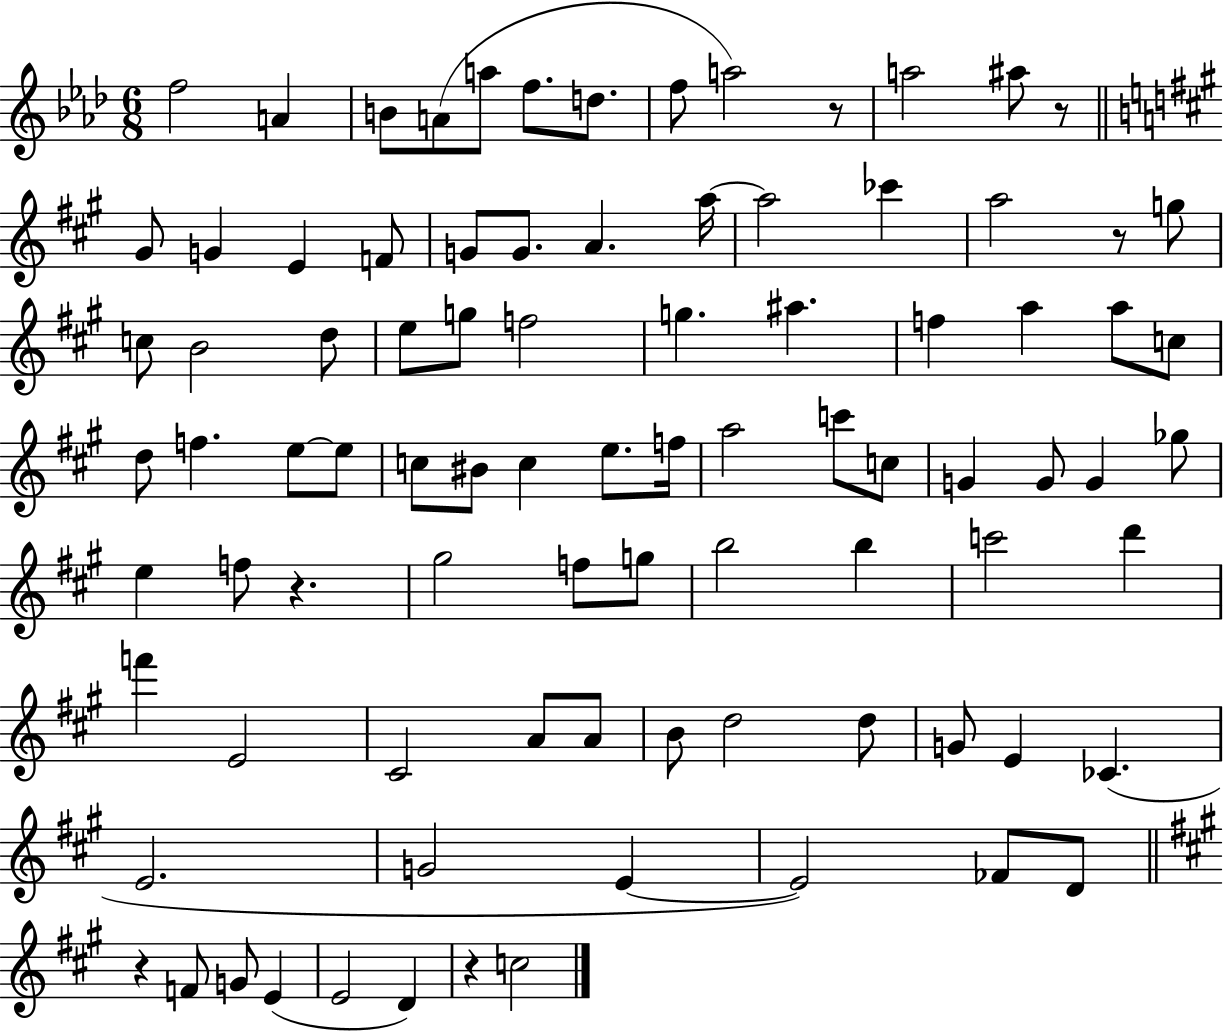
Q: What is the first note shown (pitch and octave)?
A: F5